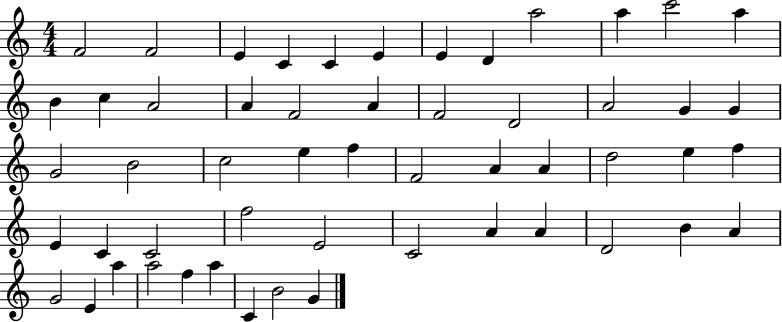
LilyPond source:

{
  \clef treble
  \numericTimeSignature
  \time 4/4
  \key c \major
  f'2 f'2 | e'4 c'4 c'4 e'4 | e'4 d'4 a''2 | a''4 c'''2 a''4 | \break b'4 c''4 a'2 | a'4 f'2 a'4 | f'2 d'2 | a'2 g'4 g'4 | \break g'2 b'2 | c''2 e''4 f''4 | f'2 a'4 a'4 | d''2 e''4 f''4 | \break e'4 c'4 c'2 | f''2 e'2 | c'2 a'4 a'4 | d'2 b'4 a'4 | \break g'2 e'4 a''4 | a''2 f''4 a''4 | c'4 b'2 g'4 | \bar "|."
}